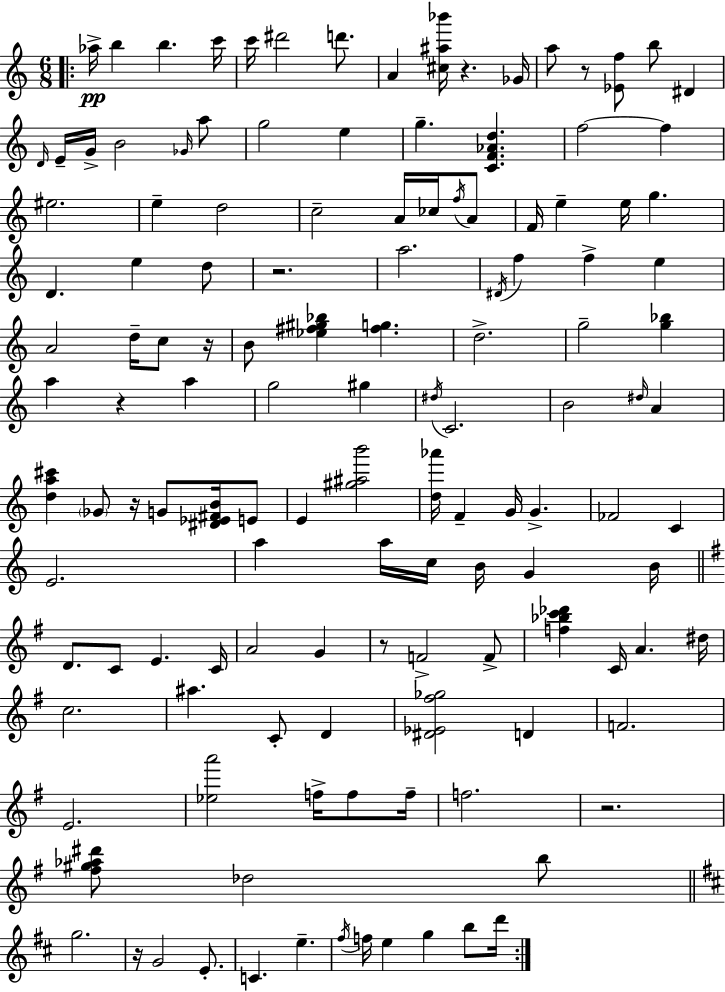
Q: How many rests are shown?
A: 9